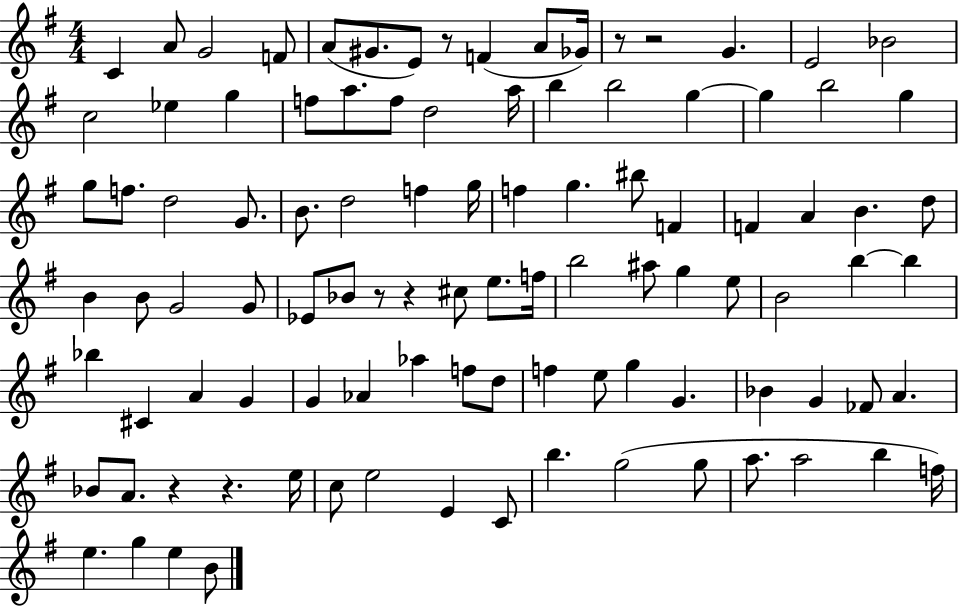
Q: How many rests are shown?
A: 7